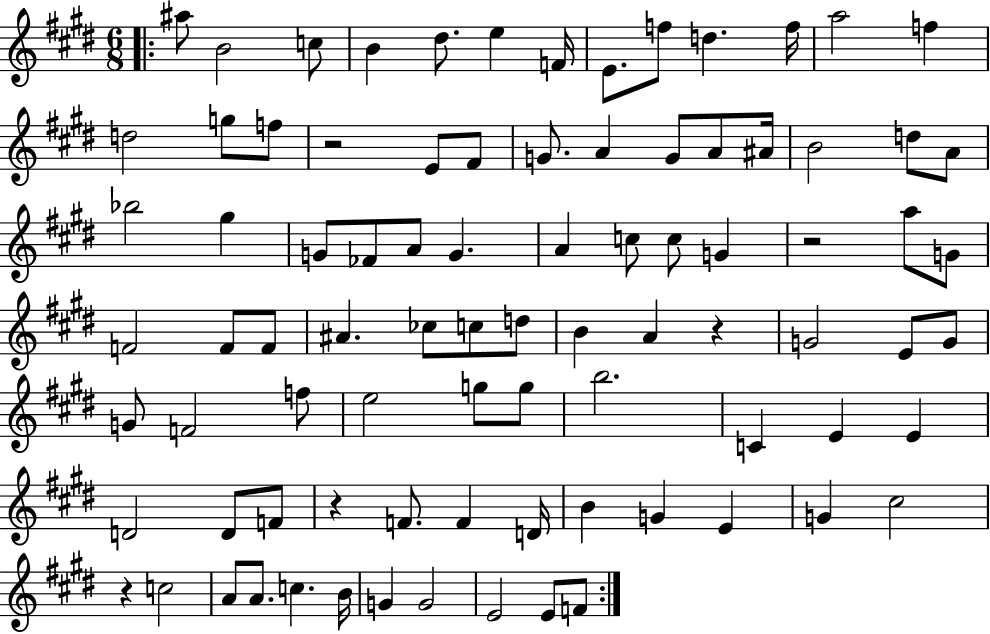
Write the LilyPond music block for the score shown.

{
  \clef treble
  \numericTimeSignature
  \time 6/8
  \key e \major
  \repeat volta 2 { \bar ".|:" ais''8 b'2 c''8 | b'4 dis''8. e''4 f'16 | e'8. f''8 d''4. f''16 | a''2 f''4 | \break d''2 g''8 f''8 | r2 e'8 fis'8 | g'8. a'4 g'8 a'8 ais'16 | b'2 d''8 a'8 | \break bes''2 gis''4 | g'8 fes'8 a'8 g'4. | a'4 c''8 c''8 g'4 | r2 a''8 g'8 | \break f'2 f'8 f'8 | ais'4. ces''8 c''8 d''8 | b'4 a'4 r4 | g'2 e'8 g'8 | \break g'8 f'2 f''8 | e''2 g''8 g''8 | b''2. | c'4 e'4 e'4 | \break d'2 d'8 f'8 | r4 f'8. f'4 d'16 | b'4 g'4 e'4 | g'4 cis''2 | \break r4 c''2 | a'8 a'8. c''4. b'16 | g'4 g'2 | e'2 e'8 f'8 | \break }
}